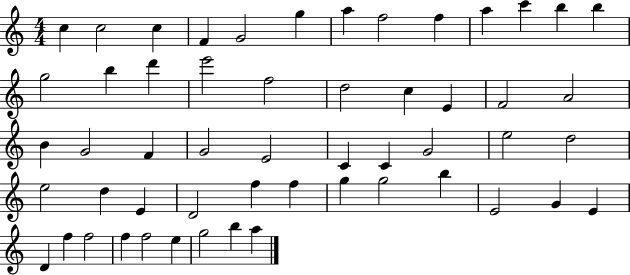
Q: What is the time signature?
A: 4/4